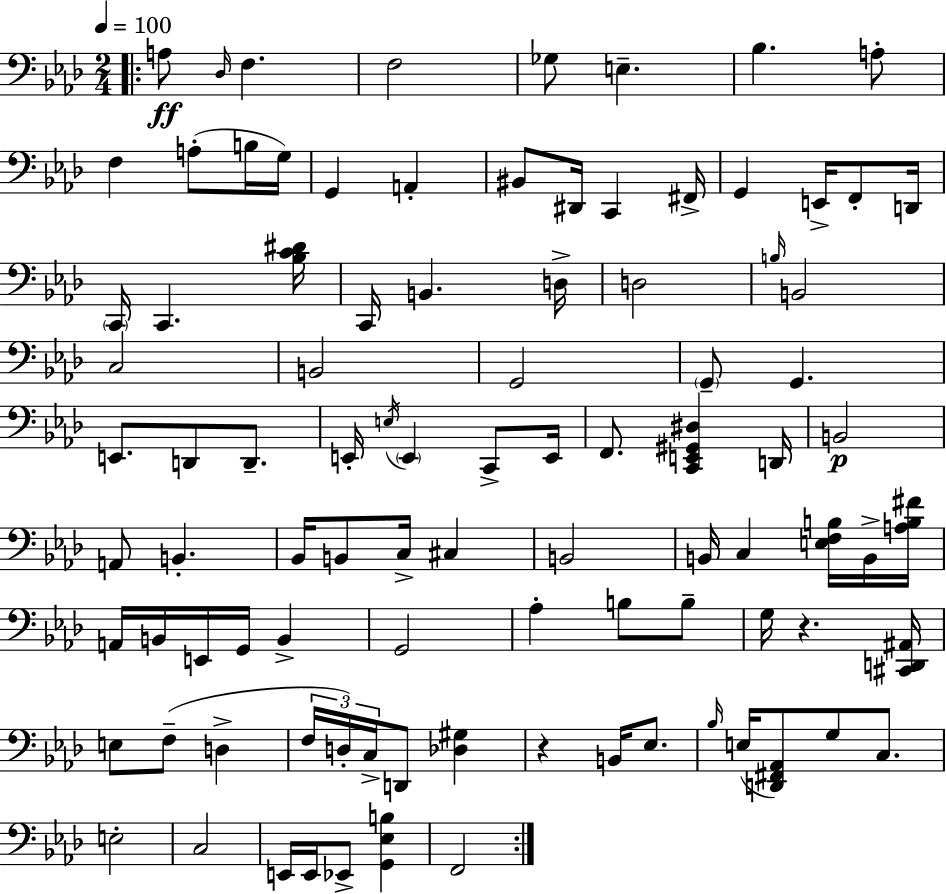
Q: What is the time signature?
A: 2/4